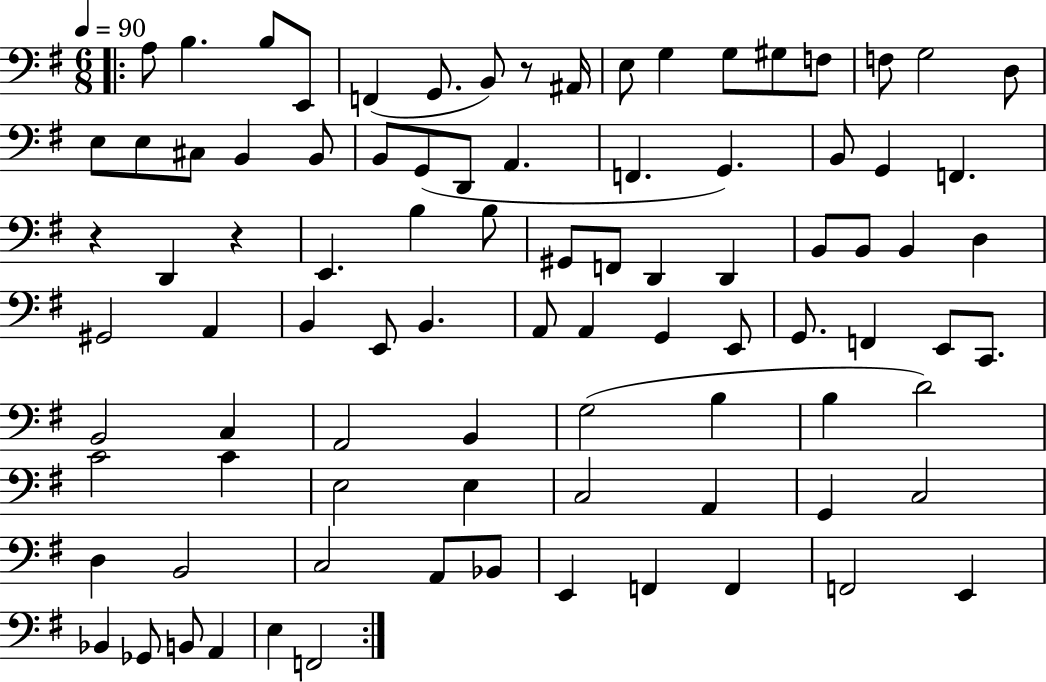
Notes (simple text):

A3/e B3/q. B3/e E2/e F2/q G2/e. B2/e R/e A#2/s E3/e G3/q G3/e G#3/e F3/e F3/e G3/h D3/e E3/e E3/e C#3/e B2/q B2/e B2/e G2/e D2/e A2/q. F2/q. G2/q. B2/e G2/q F2/q. R/q D2/q R/q E2/q. B3/q B3/e G#2/e F2/e D2/q D2/q B2/e B2/e B2/q D3/q G#2/h A2/q B2/q E2/e B2/q. A2/e A2/q G2/q E2/e G2/e. F2/q E2/e C2/e. B2/h C3/q A2/h B2/q G3/h B3/q B3/q D4/h C4/h C4/q E3/h E3/q C3/h A2/q G2/q C3/h D3/q B2/h C3/h A2/e Bb2/e E2/q F2/q F2/q F2/h E2/q Bb2/q Gb2/e B2/e A2/q E3/q F2/h